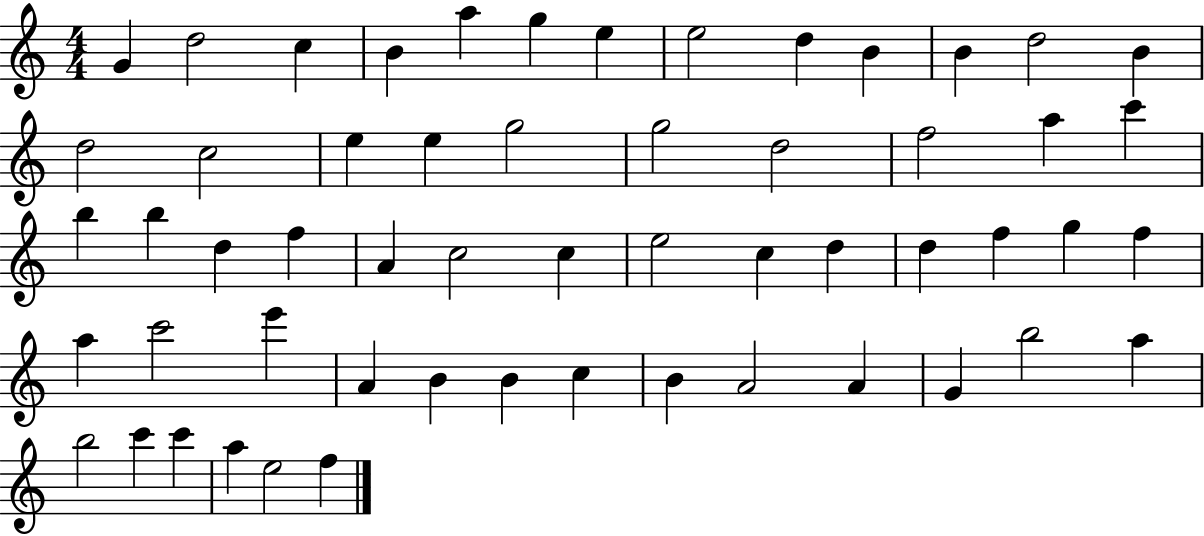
{
  \clef treble
  \numericTimeSignature
  \time 4/4
  \key c \major
  g'4 d''2 c''4 | b'4 a''4 g''4 e''4 | e''2 d''4 b'4 | b'4 d''2 b'4 | \break d''2 c''2 | e''4 e''4 g''2 | g''2 d''2 | f''2 a''4 c'''4 | \break b''4 b''4 d''4 f''4 | a'4 c''2 c''4 | e''2 c''4 d''4 | d''4 f''4 g''4 f''4 | \break a''4 c'''2 e'''4 | a'4 b'4 b'4 c''4 | b'4 a'2 a'4 | g'4 b''2 a''4 | \break b''2 c'''4 c'''4 | a''4 e''2 f''4 | \bar "|."
}